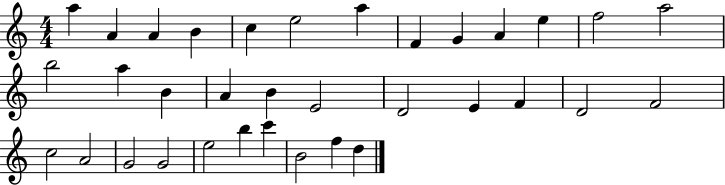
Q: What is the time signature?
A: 4/4